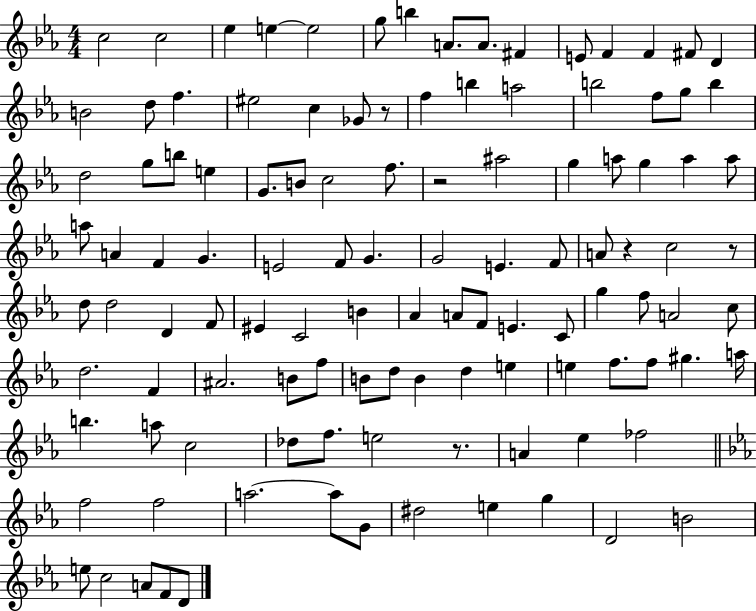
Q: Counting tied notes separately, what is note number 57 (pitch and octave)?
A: D4